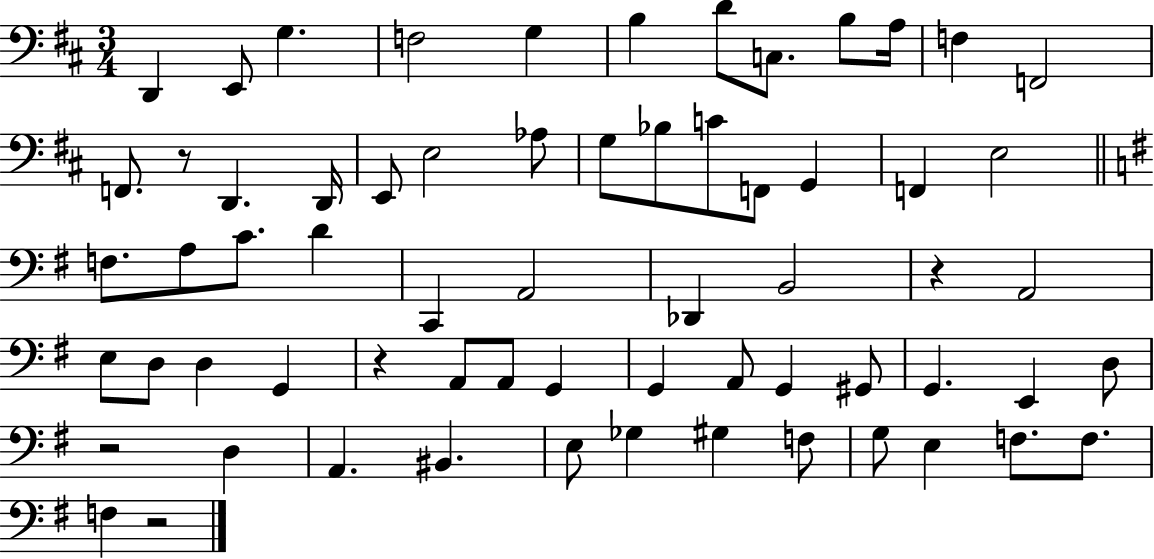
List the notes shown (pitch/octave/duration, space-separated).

D2/q E2/e G3/q. F3/h G3/q B3/q D4/e C3/e. B3/e A3/s F3/q F2/h F2/e. R/e D2/q. D2/s E2/e E3/h Ab3/e G3/e Bb3/e C4/e F2/e G2/q F2/q E3/h F3/e. A3/e C4/e. D4/q C2/q A2/h Db2/q B2/h R/q A2/h E3/e D3/e D3/q G2/q R/q A2/e A2/e G2/q G2/q A2/e G2/q G#2/e G2/q. E2/q D3/e R/h D3/q A2/q. B#2/q. E3/e Gb3/q G#3/q F3/e G3/e E3/q F3/e. F3/e. F3/q R/h